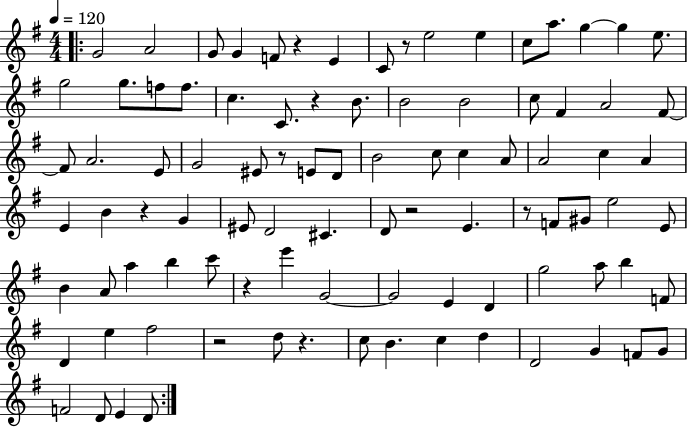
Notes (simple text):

G4/h A4/h G4/e G4/q F4/e R/q E4/q C4/e R/e E5/h E5/q C5/e A5/e. G5/q G5/q E5/e. G5/h G5/e. F5/e F5/e. C5/q. C4/e. R/q B4/e. B4/h B4/h C5/e F#4/q A4/h F#4/e F#4/e A4/h. E4/e G4/h E#4/e R/e E4/e D4/e B4/h C5/e C5/q A4/e A4/h C5/q A4/q E4/q B4/q R/q G4/q E#4/e D4/h C#4/q. D4/e R/h E4/q. R/e F4/e G#4/e E5/h E4/e B4/q A4/e A5/q B5/q C6/e R/q E6/q G4/h G4/h E4/q D4/q G5/h A5/e B5/q F4/e D4/q E5/q F#5/h R/h D5/e R/q. C5/e B4/q. C5/q D5/q D4/h G4/q F4/e G4/e F4/h D4/e E4/q D4/e